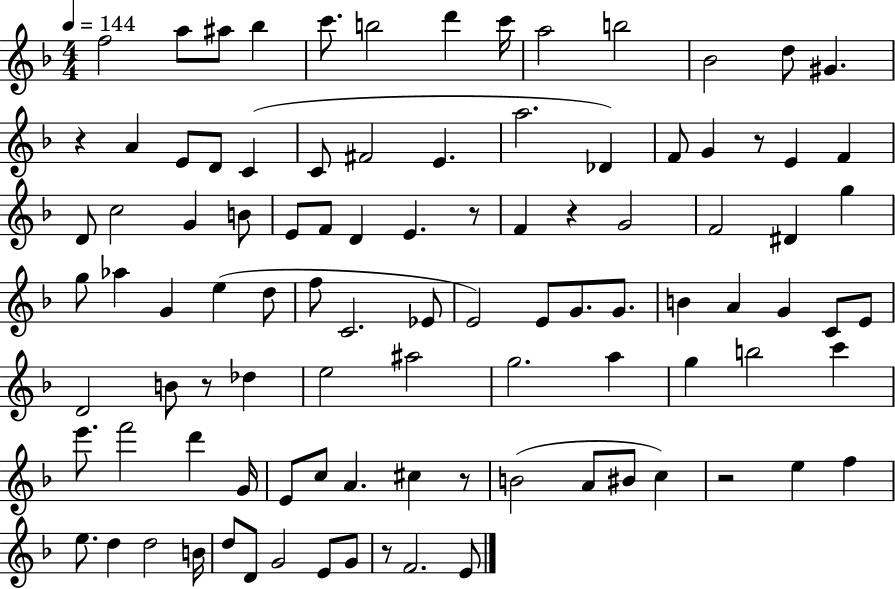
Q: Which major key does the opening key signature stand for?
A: F major